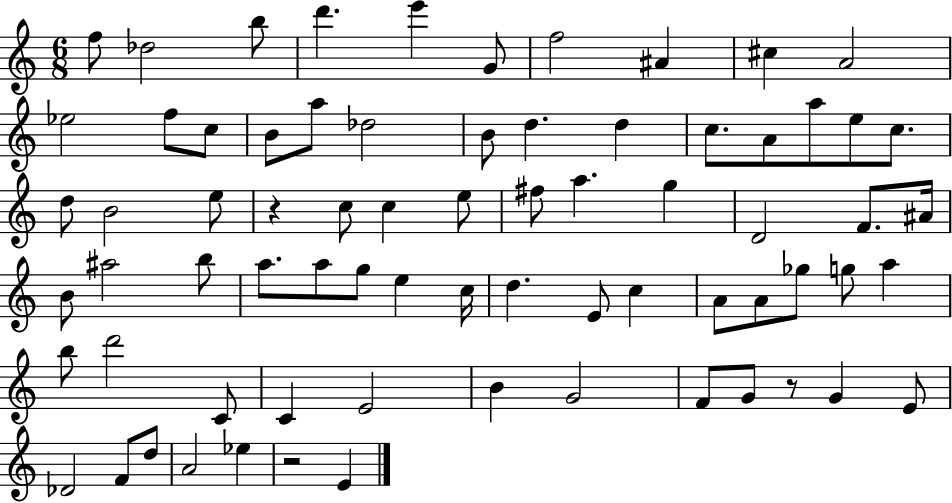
X:1
T:
M:6/8
L:1/8
K:C
f _d4 b | d'3 e'2 G | f4 ^A2 | ^c2 A4 |
_e4 f c | B a _d4 | B d3 d2 | c3/2 A a e c3/2 |
d B4 e | z2 c c2 e | ^f a3 g2 | D4 F3/2 ^A/2 |
B ^a4 b | a3/2 a g e2 c/2 | d3 E c2 | A A _g =g a2 |
b d'4 C | C2 E4 | B2 G4 | F G z G2 E |
_D4 F =d | A4 _e2 | z4 E2 |]